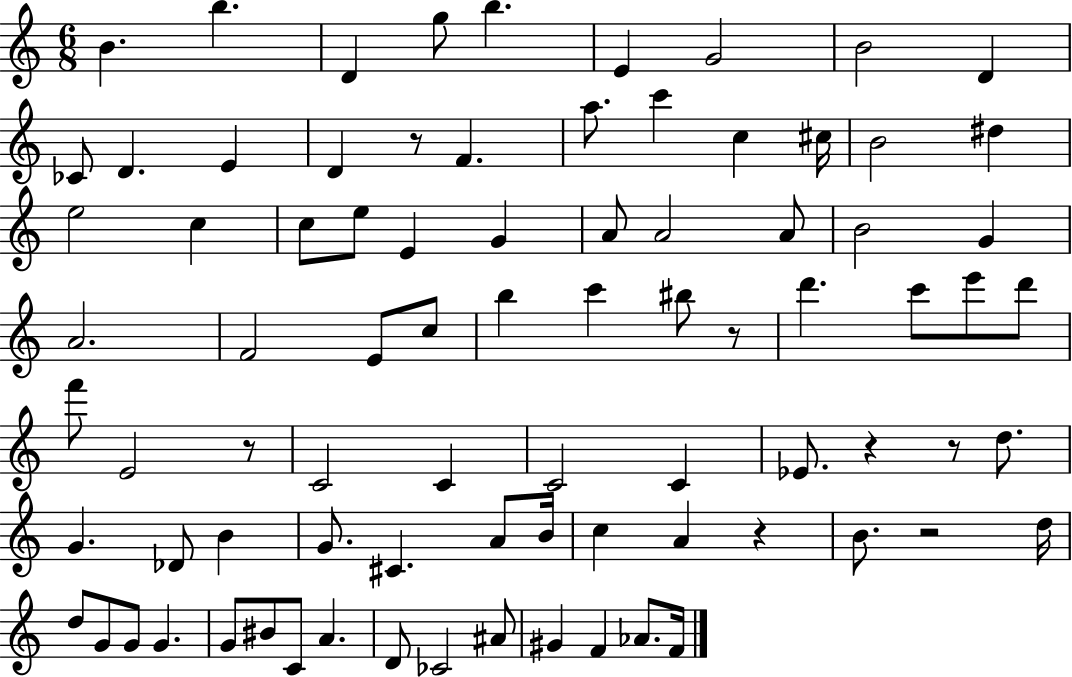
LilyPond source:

{
  \clef treble
  \numericTimeSignature
  \time 6/8
  \key c \major
  b'4. b''4. | d'4 g''8 b''4. | e'4 g'2 | b'2 d'4 | \break ces'8 d'4. e'4 | d'4 r8 f'4. | a''8. c'''4 c''4 cis''16 | b'2 dis''4 | \break e''2 c''4 | c''8 e''8 e'4 g'4 | a'8 a'2 a'8 | b'2 g'4 | \break a'2. | f'2 e'8 c''8 | b''4 c'''4 bis''8 r8 | d'''4. c'''8 e'''8 d'''8 | \break f'''8 e'2 r8 | c'2 c'4 | c'2 c'4 | ees'8. r4 r8 d''8. | \break g'4. des'8 b'4 | g'8. cis'4. a'8 b'16 | c''4 a'4 r4 | b'8. r2 d''16 | \break d''8 g'8 g'8 g'4. | g'8 bis'8 c'8 a'4. | d'8 ces'2 ais'8 | gis'4 f'4 aes'8. f'16 | \break \bar "|."
}